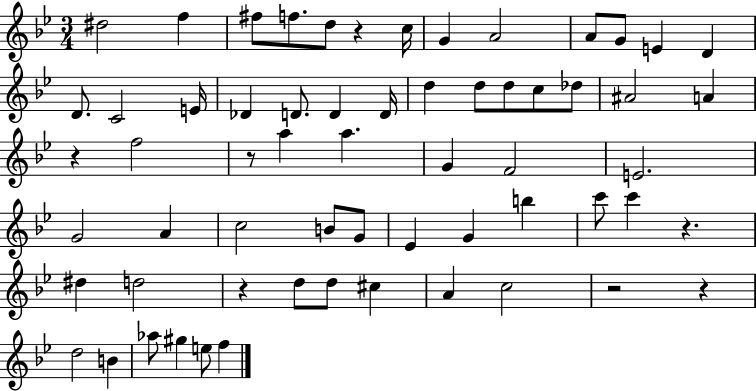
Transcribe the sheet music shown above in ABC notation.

X:1
T:
M:3/4
L:1/8
K:Bb
^d4 f2 | ^f =f3/2 d z2 c/2 | G2 A4 | A G =E2 D2 |
D3/2 C4 =E/2 | _D2 =D3/2 =D2 =D/2 | d2 d d c _d | ^A4 =A2 |
z2 f4 | z a2 a3 | G2 F4 | =E6 |
G4 A2 | c4 =B G | E2 G2 =b2 | c' c'2 z3 |
^d2 =d4 | z2 d d ^c2 | A2 c4 | z4 z2 |
d4 =B2 | _a ^g2 =e f2 |]